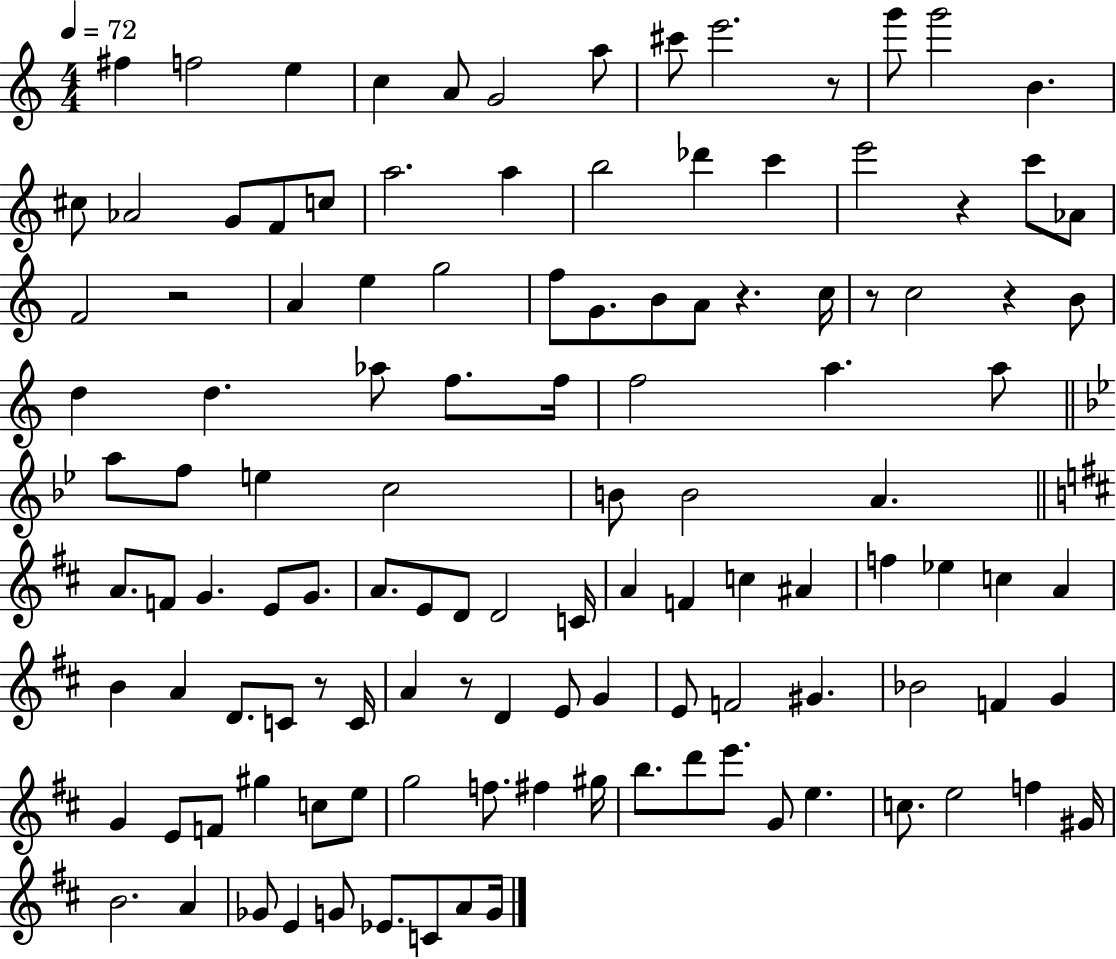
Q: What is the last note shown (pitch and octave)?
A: G4